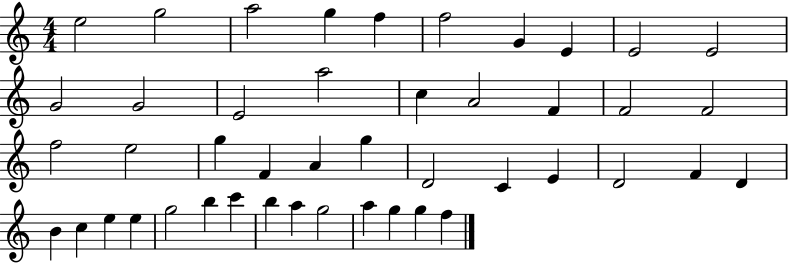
{
  \clef treble
  \numericTimeSignature
  \time 4/4
  \key c \major
  e''2 g''2 | a''2 g''4 f''4 | f''2 g'4 e'4 | e'2 e'2 | \break g'2 g'2 | e'2 a''2 | c''4 a'2 f'4 | f'2 f'2 | \break f''2 e''2 | g''4 f'4 a'4 g''4 | d'2 c'4 e'4 | d'2 f'4 d'4 | \break b'4 c''4 e''4 e''4 | g''2 b''4 c'''4 | b''4 a''4 g''2 | a''4 g''4 g''4 f''4 | \break \bar "|."
}